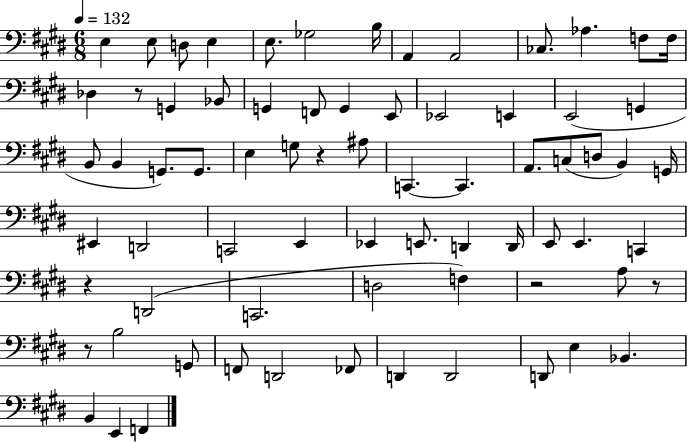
{
  \clef bass
  \numericTimeSignature
  \time 6/8
  \key e \major
  \tempo 4 = 132
  e4 e8 d8 e4 | e8. ges2 b16 | a,4 a,2 | ces8. aes4. f8 f16 | \break des4 r8 g,4 bes,8 | g,4 f,8 g,4 e,8 | ees,2 e,4 | e,2( g,4 | \break b,8 b,4 g,8.) g,8. | e4 g8 r4 ais8 | c,4.~ c,4. | a,8. c8( d8 b,4) g,16 | \break eis,4 d,2 | c,2 e,4 | ees,4 e,8. d,4 d,16 | e,8 e,4. c,4 | \break r4 d,2( | c,2. | d2 f4) | r2 a8 r8 | \break r8 b2 g,8 | f,8 d,2 fes,8 | d,4 d,2 | d,8 e4 bes,4. | \break b,4 e,4 f,4 | \bar "|."
}